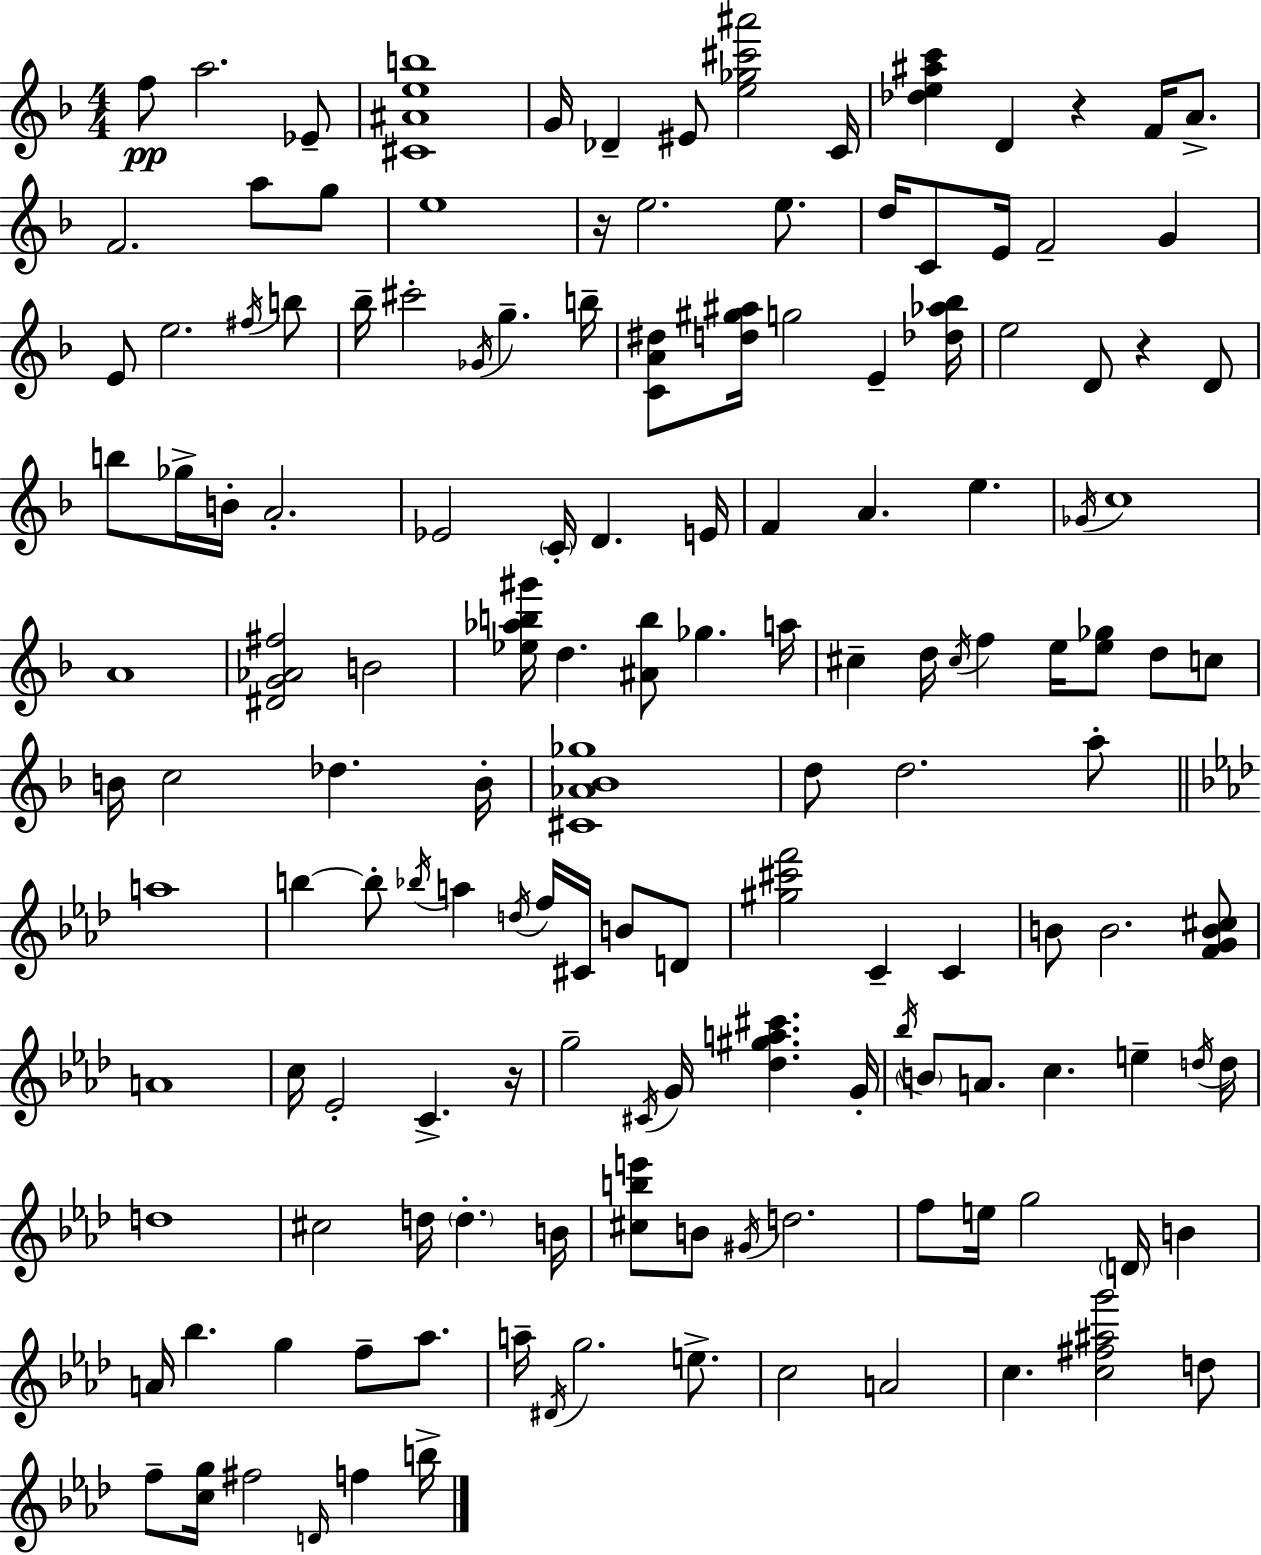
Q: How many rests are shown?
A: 4